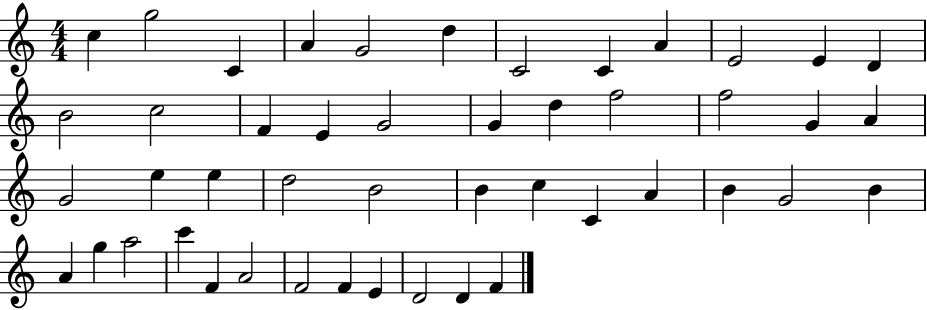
X:1
T:
M:4/4
L:1/8
K:C
c2 g4 C2 | A2 G4 d2 | C4 C2 A2 | E4 E2 D2 |
B4 c4 | F2 E2 G4 | G2 d2 f4 | f4 G2 A2 |
G4 e2 e2 | d4 B4 | B2 c2 C2 A2 | B2 G4 B2 |
A2 g2 a4 | c'2 F2 A4 | F4 F2 E2 | D4 D2 F2 |]